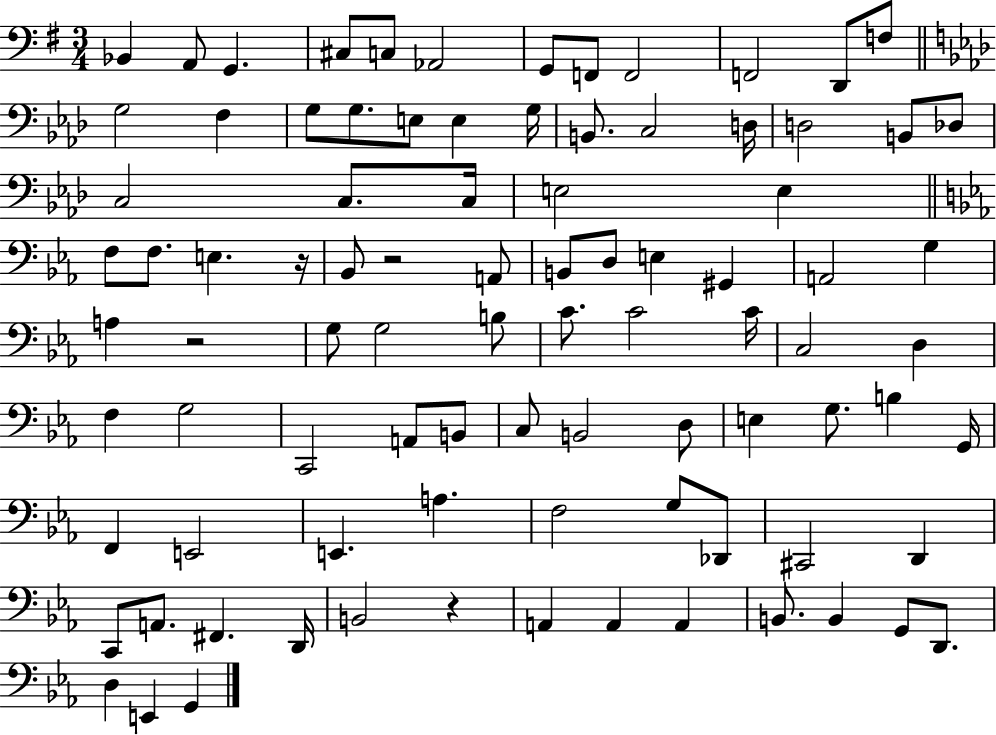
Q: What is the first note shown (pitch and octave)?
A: Bb2